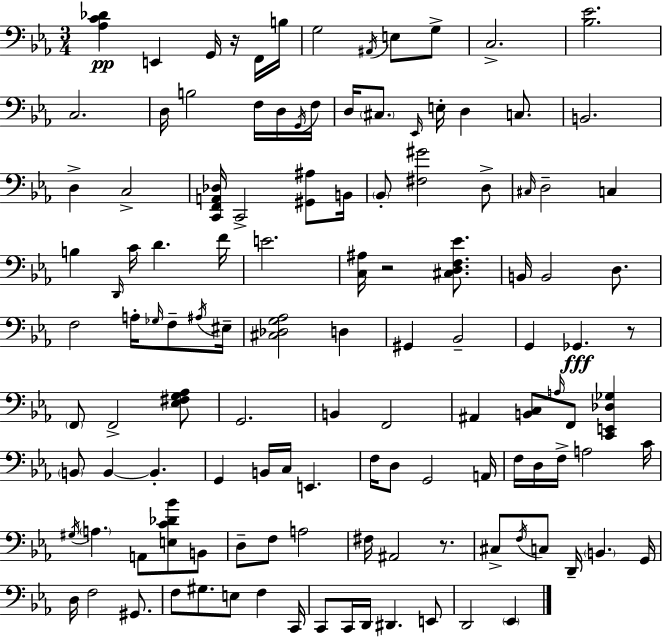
[Ab3,C4,Db4]/q E2/q G2/s R/s F2/s B3/s G3/h {A#2/s} E3/e G3/e C3/h. [Bb3,Eb4]/h. C3/h. D3/s B3/h F3/s D3/s {G2/s} F3/s D3/s C#3/e. {Eb2/s} E3/s D3/q C3/e. B2/h. D3/q C3/h [C2,F2,A2,Db3]/s C2/h [G#2,A#3]/e B2/s Bb2/e [F#3,G#4]/h D3/e {C#3/s} D3/h C3/q B3/q {D2/s} C4/s D4/q. F4/s E4/h. [C3,A#3]/s R/h [C#3,D3,F3,Eb4]/e. B2/s B2/h D3/e. F3/h A3/s {Gb3/s} F3/e {A#3/s} E#3/s [C#3,Db3,G3,Ab3]/h D3/q G#2/q Bb2/h G2/q Gb2/q. R/e F2/e F2/h [Eb3,F#3,G3,Ab3]/e G2/h. B2/q F2/h A#2/q [B2,C3]/e {A3/s} F2/e [C2,E2,Db3,Gb3]/q B2/e B2/q B2/q. G2/q B2/s C3/s E2/q. F3/s D3/e G2/h A2/s F3/s D3/s F3/s A3/h C4/s {G#3/s} A3/q. A2/e [E3,C4,Db4,Bb4]/e B2/e D3/e F3/e A3/h F#3/s A#2/h R/e. C#3/e {F3/s} C3/e D2/s B2/q. G2/s D3/s F3/h G#2/e. F3/e G#3/e. E3/e F3/q C2/s C2/e C2/s D2/s D#2/q. E2/e D2/h Eb2/q